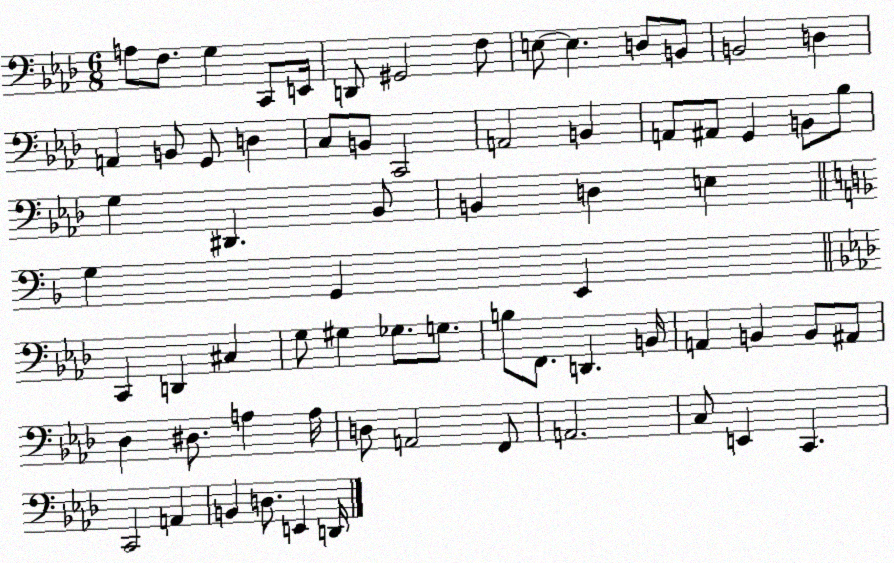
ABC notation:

X:1
T:
M:6/8
L:1/8
K:Ab clef=bass
=A, F,3/2 G,2 C,, =E,,/2 | =D,, ^G,,4 F, | =E,- =E,3 =D, =B,, | =B,,4 =D,2 |
=A,,2 =B,, G,, =D,2 | C, =B,, C,,4 | =A,,4 =B,,2 | =A,, ^A,, G,,2 =B,, _B, |
G,2 ^D,,3 B,, | =B,,2 =D,2 =E,2 ||
K:F clef=bass
G,2 G,,2 E,,2 ||
K:Ab clef=bass
C,,2 =D,,2 ^C,2 | G, ^G,2 _G,3/2 =G,3/2 | =B, F,,3/2 =D,,3 =B,,/2 | =A,,2 =B,,2 =B,, ^A,, |
D,2 ^D,3/2 =A,2 =A,/2 | =D, =A,,4 F,, | =A,,6 | C, =E,,2 C,,3 |
C,,4 =A,,2 | =B,,2 =D,3/2 =E,,2 =D,,/2 |]